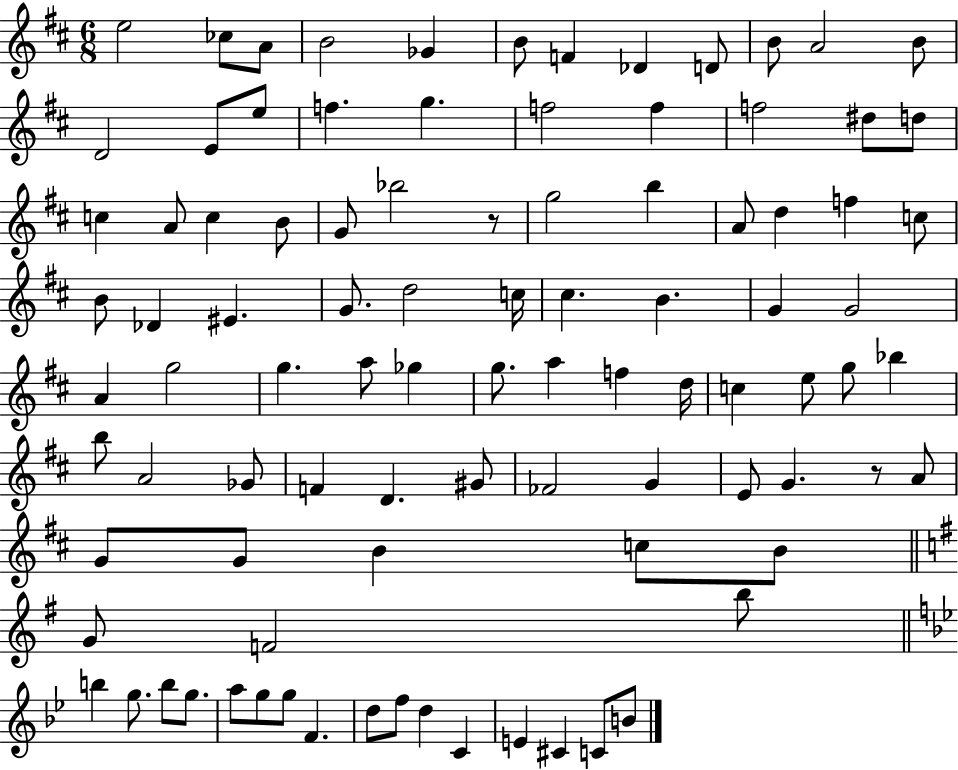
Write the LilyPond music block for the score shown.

{
  \clef treble
  \numericTimeSignature
  \time 6/8
  \key d \major
  e''2 ces''8 a'8 | b'2 ges'4 | b'8 f'4 des'4 d'8 | b'8 a'2 b'8 | \break d'2 e'8 e''8 | f''4. g''4. | f''2 f''4 | f''2 dis''8 d''8 | \break c''4 a'8 c''4 b'8 | g'8 bes''2 r8 | g''2 b''4 | a'8 d''4 f''4 c''8 | \break b'8 des'4 eis'4. | g'8. d''2 c''16 | cis''4. b'4. | g'4 g'2 | \break a'4 g''2 | g''4. a''8 ges''4 | g''8. a''4 f''4 d''16 | c''4 e''8 g''8 bes''4 | \break b''8 a'2 ges'8 | f'4 d'4. gis'8 | fes'2 g'4 | e'8 g'4. r8 a'8 | \break g'8 g'8 b'4 c''8 b'8 | \bar "||" \break \key e \minor g'8 f'2 b''8 | \bar "||" \break \key bes \major b''4 g''8. b''8 g''8. | a''8 g''8 g''8 f'4. | d''8 f''8 d''4 c'4 | e'4 cis'4 c'8 b'8 | \break \bar "|."
}